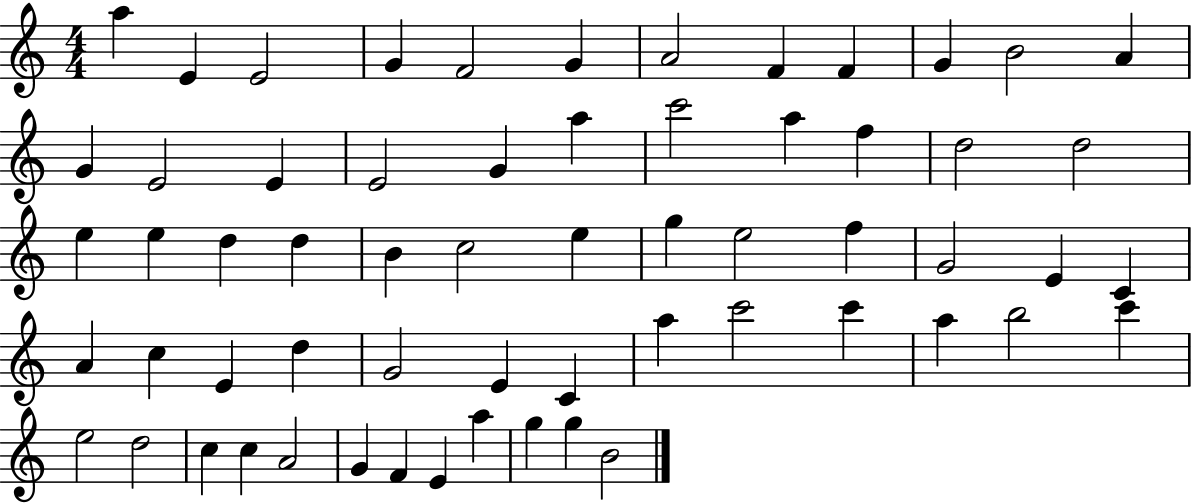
{
  \clef treble
  \numericTimeSignature
  \time 4/4
  \key c \major
  a''4 e'4 e'2 | g'4 f'2 g'4 | a'2 f'4 f'4 | g'4 b'2 a'4 | \break g'4 e'2 e'4 | e'2 g'4 a''4 | c'''2 a''4 f''4 | d''2 d''2 | \break e''4 e''4 d''4 d''4 | b'4 c''2 e''4 | g''4 e''2 f''4 | g'2 e'4 c'4 | \break a'4 c''4 e'4 d''4 | g'2 e'4 c'4 | a''4 c'''2 c'''4 | a''4 b''2 c'''4 | \break e''2 d''2 | c''4 c''4 a'2 | g'4 f'4 e'4 a''4 | g''4 g''4 b'2 | \break \bar "|."
}